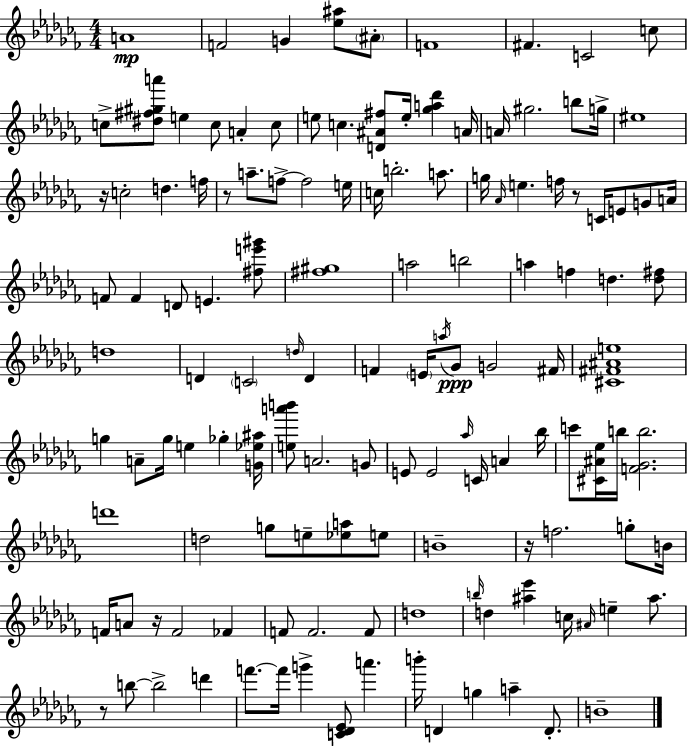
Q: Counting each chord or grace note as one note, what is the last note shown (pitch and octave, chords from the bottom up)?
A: B4